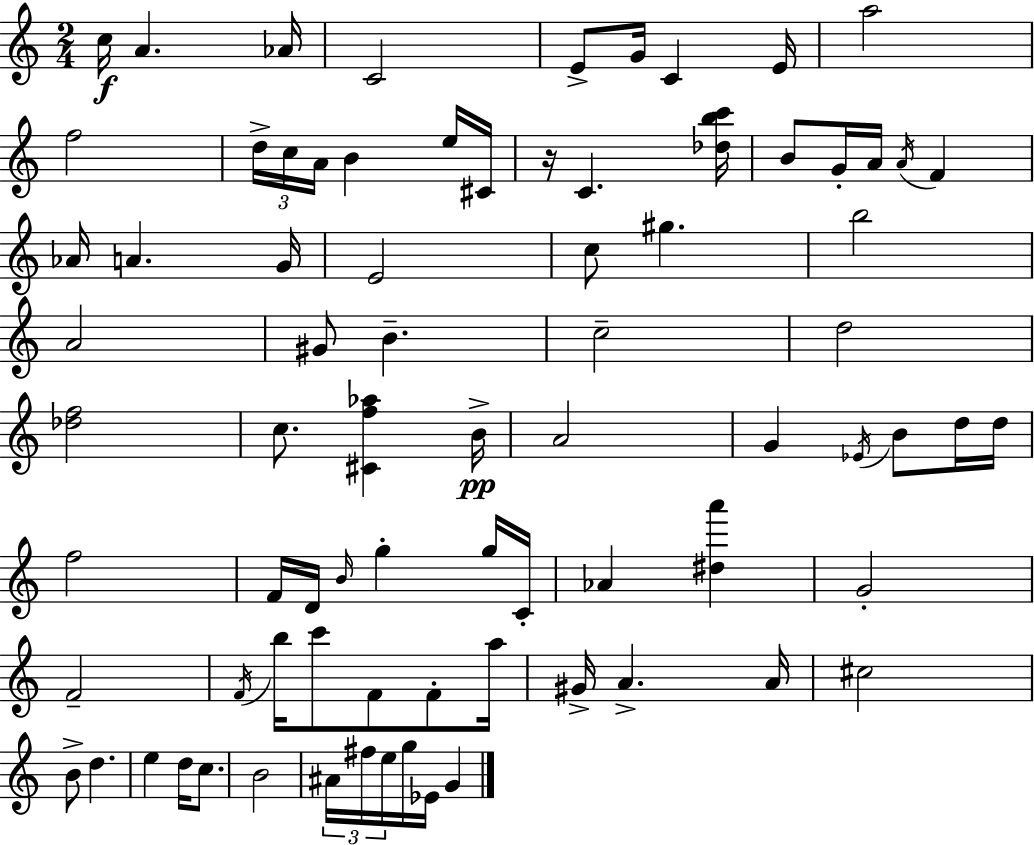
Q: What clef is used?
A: treble